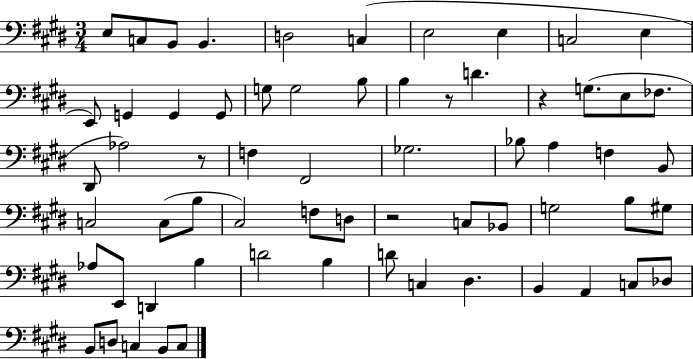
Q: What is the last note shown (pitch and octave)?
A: C3